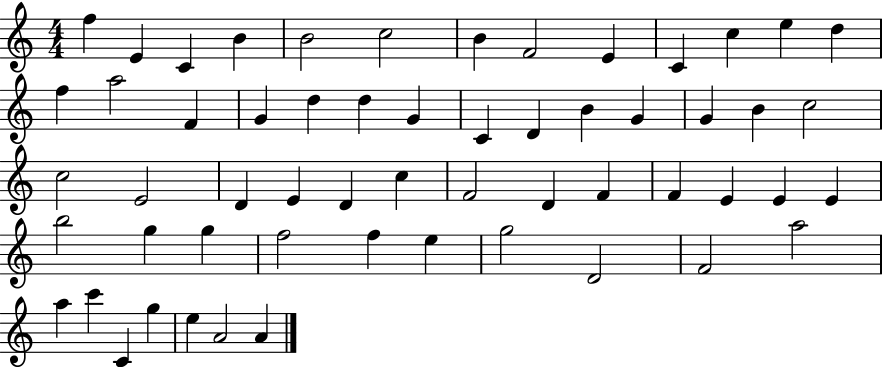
F5/q E4/q C4/q B4/q B4/h C5/h B4/q F4/h E4/q C4/q C5/q E5/q D5/q F5/q A5/h F4/q G4/q D5/q D5/q G4/q C4/q D4/q B4/q G4/q G4/q B4/q C5/h C5/h E4/h D4/q E4/q D4/q C5/q F4/h D4/q F4/q F4/q E4/q E4/q E4/q B5/h G5/q G5/q F5/h F5/q E5/q G5/h D4/h F4/h A5/h A5/q C6/q C4/q G5/q E5/q A4/h A4/q